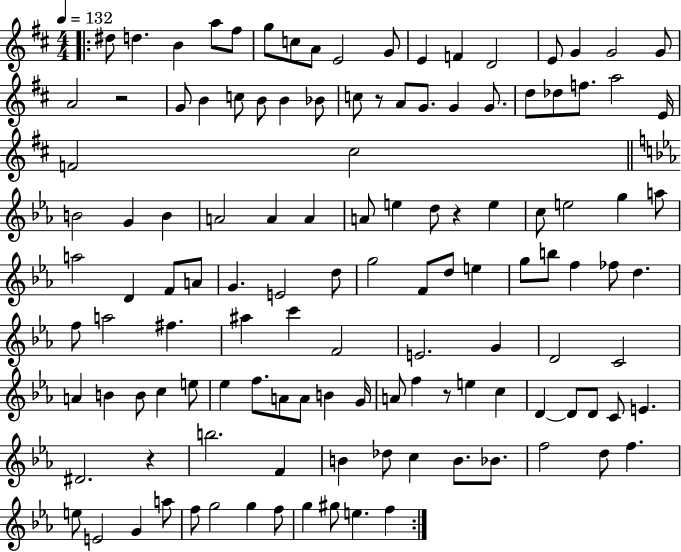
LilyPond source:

{
  \clef treble
  \numericTimeSignature
  \time 4/4
  \key d \major
  \tempo 4 = 132
  \repeat volta 2 { \bar ".|:" dis''8 d''4. b'4 a''8 fis''8 | g''8 c''8 a'8 e'2 g'8 | e'4 f'4 d'2 | e'8 g'4 g'2 g'8 | \break a'2 r2 | g'8 b'4 c''8 b'8 b'4 bes'8 | c''8 r8 a'8 g'8. g'4 g'8. | d''8 des''8 f''8. a''2 e'16 | \break f'2 cis''2 | \bar "||" \break \key c \minor b'2 g'4 b'4 | a'2 a'4 a'4 | a'8 e''4 d''8 r4 e''4 | c''8 e''2 g''4 a''8 | \break a''2 d'4 f'8 a'8 | g'4. e'2 d''8 | g''2 f'8 d''8 e''4 | g''8 b''8 f''4 fes''8 d''4. | \break f''8 a''2 fis''4. | ais''4 c'''4 f'2 | e'2. g'4 | d'2 c'2 | \break a'4 b'4 b'8 c''4 e''8 | ees''4 f''8. a'8 a'8 b'4 g'16 | a'8 f''4 r8 e''4 c''4 | d'4~ d'8 d'8 c'8 e'4. | \break dis'2. r4 | b''2. f'4 | b'4 des''8 c''4 b'8. bes'8. | f''2 d''8 f''4. | \break e''8 e'2 g'4 a''8 | f''8 g''2 g''4 f''8 | g''4 gis''8 e''4. f''4 | }
}